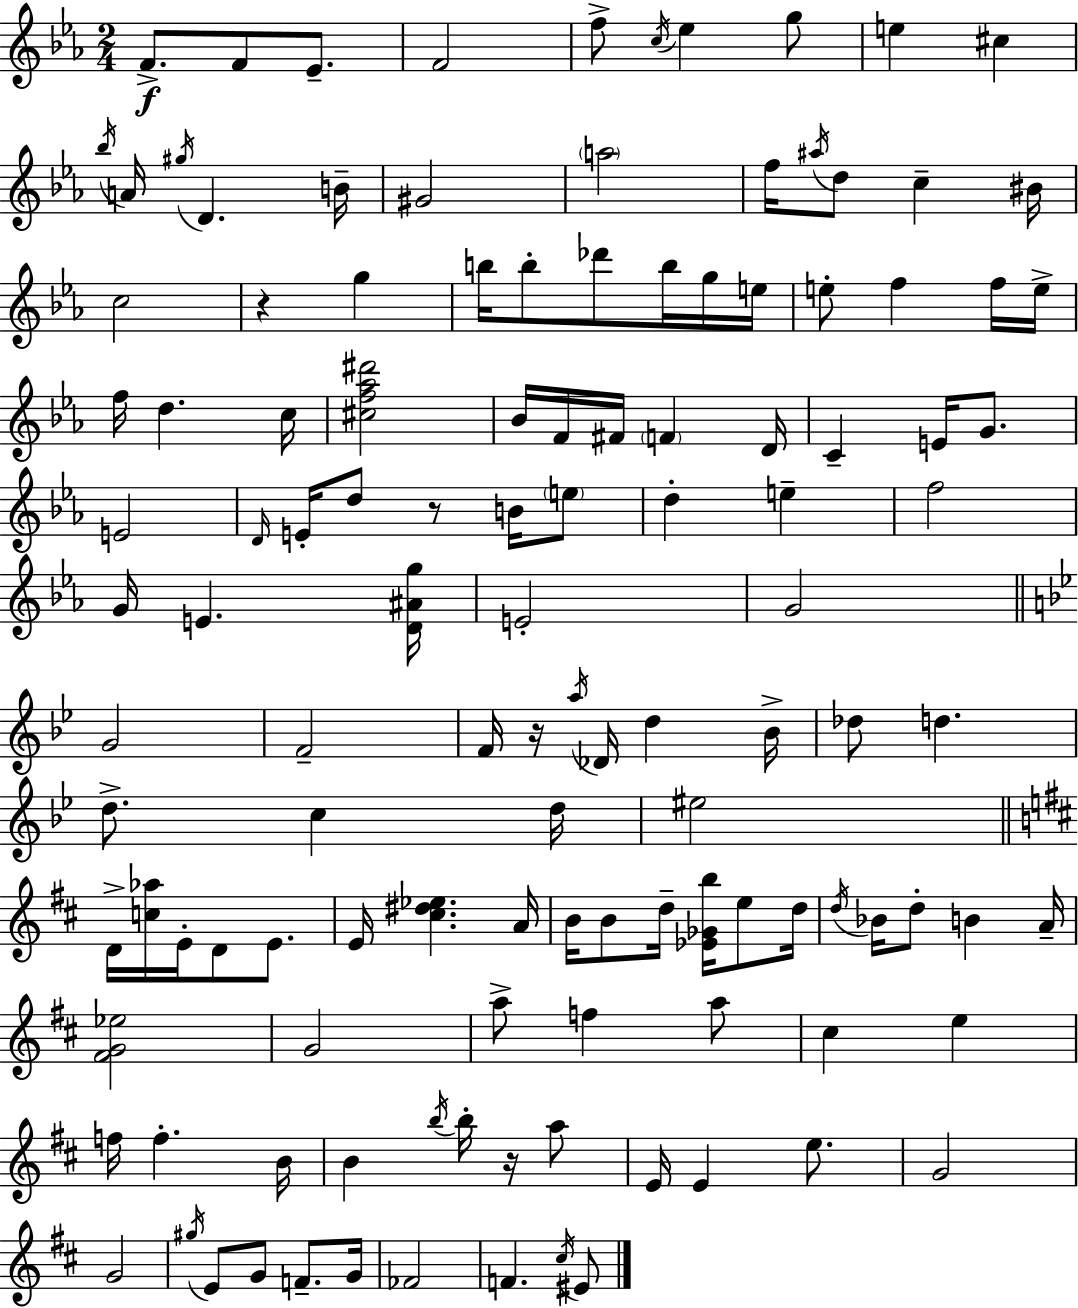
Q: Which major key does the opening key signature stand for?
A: Eb major